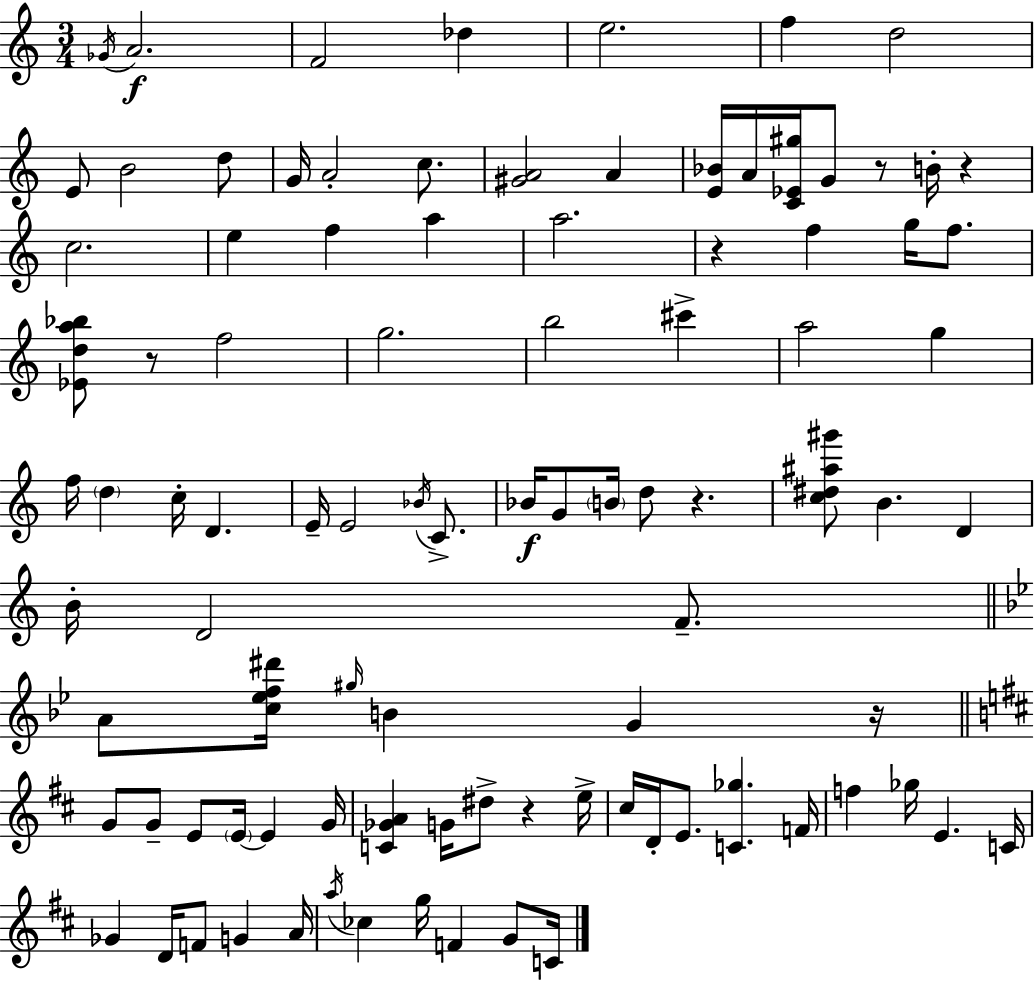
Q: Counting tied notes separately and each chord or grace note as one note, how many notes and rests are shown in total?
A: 95